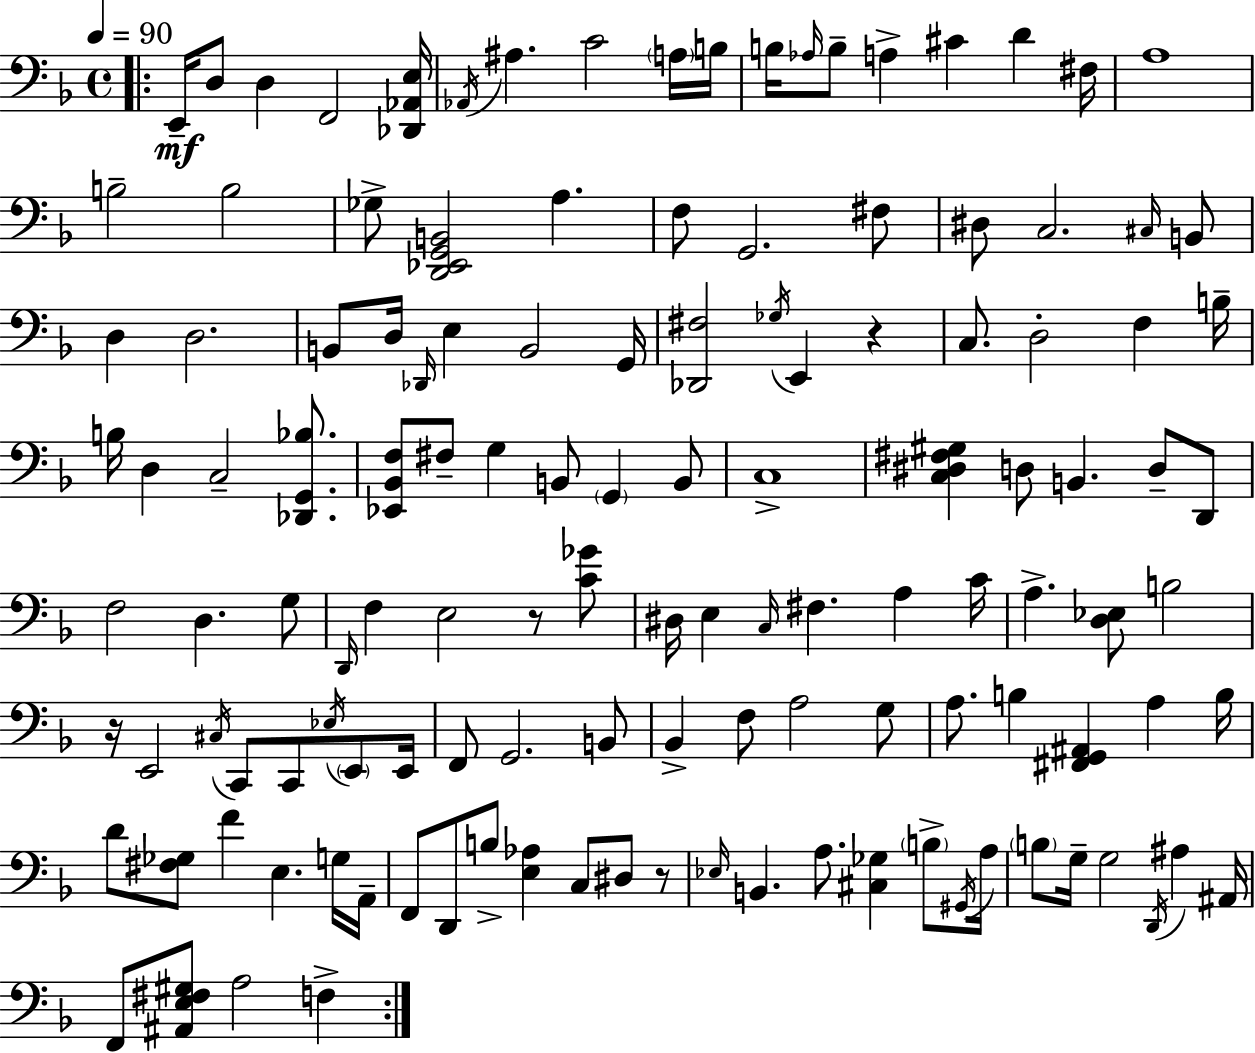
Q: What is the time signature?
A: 4/4